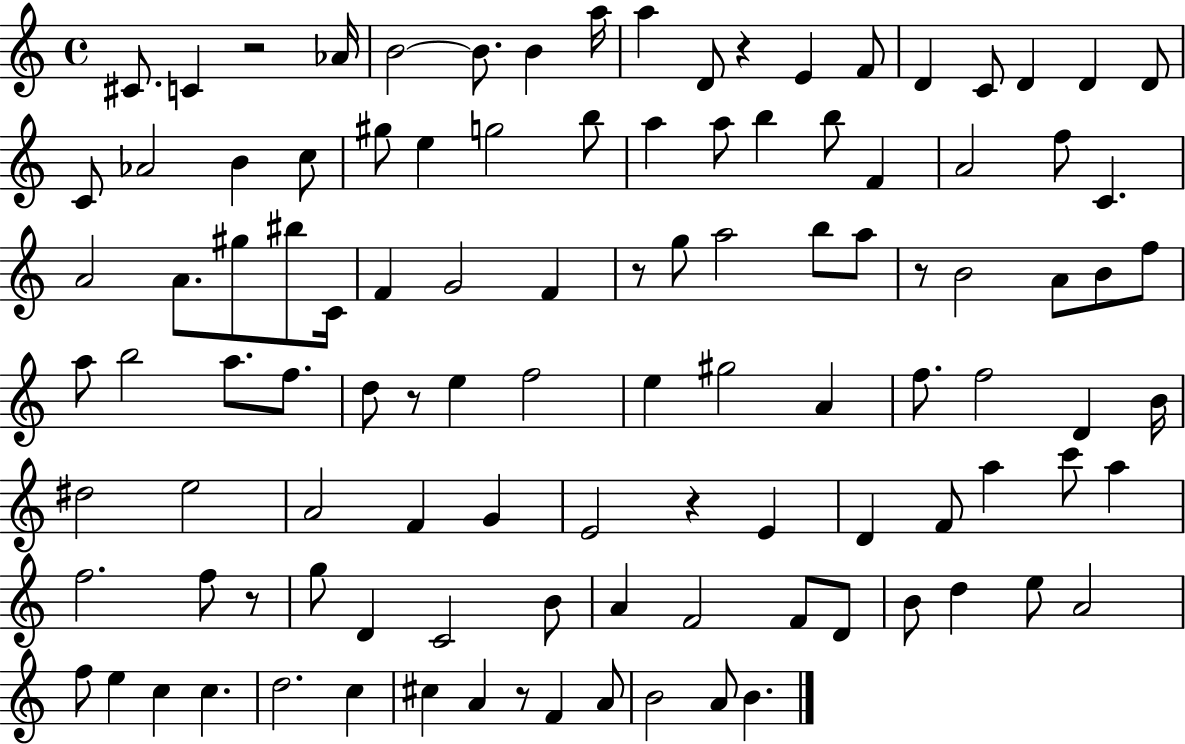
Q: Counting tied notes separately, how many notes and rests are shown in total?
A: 109